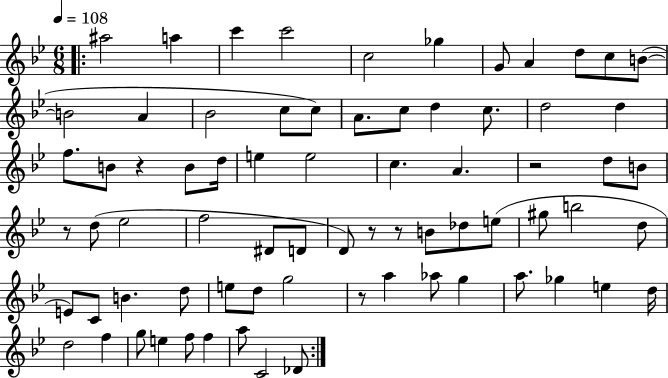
{
  \clef treble
  \numericTimeSignature
  \time 6/8
  \key bes \major
  \tempo 4 = 108
  \repeat volta 2 { \bar ".|:" ais''2 a''4 | c'''4 c'''2 | c''2 ges''4 | g'8 a'4 d''8 c''8 b'8~( | \break b'2 a'4 | bes'2 c''8 c''8) | a'8. c''8 d''4 c''8. | d''2 d''4 | \break f''8. b'8 r4 b'8 d''16 | e''4 e''2 | c''4. a'4. | r2 d''8 b'8 | \break r8 d''8( ees''2 | f''2 dis'8 d'8 | d'8) r8 r8 b'8 des''8 e''8( | gis''8 b''2 d''8 | \break e'8) c'8 b'4. d''8 | e''8 d''8 g''2 | r8 a''4 aes''8 g''4 | a''8. ges''4 e''4 d''16 | \break d''2 f''4 | g''8 e''4 f''8 f''4 | a''8 c'2 des'8 | }
}